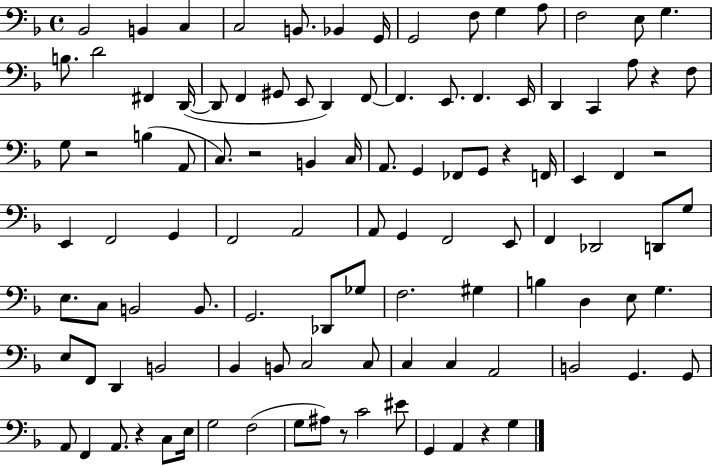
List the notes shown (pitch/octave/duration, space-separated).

Bb2/h B2/q C3/q C3/h B2/e. Bb2/q G2/s G2/h F3/e G3/q A3/e F3/h E3/e G3/q. B3/e. D4/h F#2/q D2/s D2/e F2/q G#2/e E2/e D2/q F2/e F2/q. E2/e. F2/q. E2/s D2/q C2/q A3/e R/q F3/e G3/e R/h B3/q A2/e C3/e. R/h B2/q C3/s A2/e. G2/q Fb2/e G2/e R/q F2/s E2/q F2/q R/h E2/q F2/h G2/q F2/h A2/h A2/e G2/q F2/h E2/e F2/q Db2/h D2/e G3/e E3/e. C3/e B2/h B2/e. G2/h. Db2/e Gb3/e F3/h. G#3/q B3/q D3/q E3/e G3/q. E3/e F2/e D2/q B2/h Bb2/q B2/e C3/h C3/e C3/q C3/q A2/h B2/h G2/q. G2/e A2/e F2/q A2/e. R/q C3/e E3/s G3/h F3/h G3/e A#3/e R/e C4/h E#4/e G2/q A2/q R/q G3/q